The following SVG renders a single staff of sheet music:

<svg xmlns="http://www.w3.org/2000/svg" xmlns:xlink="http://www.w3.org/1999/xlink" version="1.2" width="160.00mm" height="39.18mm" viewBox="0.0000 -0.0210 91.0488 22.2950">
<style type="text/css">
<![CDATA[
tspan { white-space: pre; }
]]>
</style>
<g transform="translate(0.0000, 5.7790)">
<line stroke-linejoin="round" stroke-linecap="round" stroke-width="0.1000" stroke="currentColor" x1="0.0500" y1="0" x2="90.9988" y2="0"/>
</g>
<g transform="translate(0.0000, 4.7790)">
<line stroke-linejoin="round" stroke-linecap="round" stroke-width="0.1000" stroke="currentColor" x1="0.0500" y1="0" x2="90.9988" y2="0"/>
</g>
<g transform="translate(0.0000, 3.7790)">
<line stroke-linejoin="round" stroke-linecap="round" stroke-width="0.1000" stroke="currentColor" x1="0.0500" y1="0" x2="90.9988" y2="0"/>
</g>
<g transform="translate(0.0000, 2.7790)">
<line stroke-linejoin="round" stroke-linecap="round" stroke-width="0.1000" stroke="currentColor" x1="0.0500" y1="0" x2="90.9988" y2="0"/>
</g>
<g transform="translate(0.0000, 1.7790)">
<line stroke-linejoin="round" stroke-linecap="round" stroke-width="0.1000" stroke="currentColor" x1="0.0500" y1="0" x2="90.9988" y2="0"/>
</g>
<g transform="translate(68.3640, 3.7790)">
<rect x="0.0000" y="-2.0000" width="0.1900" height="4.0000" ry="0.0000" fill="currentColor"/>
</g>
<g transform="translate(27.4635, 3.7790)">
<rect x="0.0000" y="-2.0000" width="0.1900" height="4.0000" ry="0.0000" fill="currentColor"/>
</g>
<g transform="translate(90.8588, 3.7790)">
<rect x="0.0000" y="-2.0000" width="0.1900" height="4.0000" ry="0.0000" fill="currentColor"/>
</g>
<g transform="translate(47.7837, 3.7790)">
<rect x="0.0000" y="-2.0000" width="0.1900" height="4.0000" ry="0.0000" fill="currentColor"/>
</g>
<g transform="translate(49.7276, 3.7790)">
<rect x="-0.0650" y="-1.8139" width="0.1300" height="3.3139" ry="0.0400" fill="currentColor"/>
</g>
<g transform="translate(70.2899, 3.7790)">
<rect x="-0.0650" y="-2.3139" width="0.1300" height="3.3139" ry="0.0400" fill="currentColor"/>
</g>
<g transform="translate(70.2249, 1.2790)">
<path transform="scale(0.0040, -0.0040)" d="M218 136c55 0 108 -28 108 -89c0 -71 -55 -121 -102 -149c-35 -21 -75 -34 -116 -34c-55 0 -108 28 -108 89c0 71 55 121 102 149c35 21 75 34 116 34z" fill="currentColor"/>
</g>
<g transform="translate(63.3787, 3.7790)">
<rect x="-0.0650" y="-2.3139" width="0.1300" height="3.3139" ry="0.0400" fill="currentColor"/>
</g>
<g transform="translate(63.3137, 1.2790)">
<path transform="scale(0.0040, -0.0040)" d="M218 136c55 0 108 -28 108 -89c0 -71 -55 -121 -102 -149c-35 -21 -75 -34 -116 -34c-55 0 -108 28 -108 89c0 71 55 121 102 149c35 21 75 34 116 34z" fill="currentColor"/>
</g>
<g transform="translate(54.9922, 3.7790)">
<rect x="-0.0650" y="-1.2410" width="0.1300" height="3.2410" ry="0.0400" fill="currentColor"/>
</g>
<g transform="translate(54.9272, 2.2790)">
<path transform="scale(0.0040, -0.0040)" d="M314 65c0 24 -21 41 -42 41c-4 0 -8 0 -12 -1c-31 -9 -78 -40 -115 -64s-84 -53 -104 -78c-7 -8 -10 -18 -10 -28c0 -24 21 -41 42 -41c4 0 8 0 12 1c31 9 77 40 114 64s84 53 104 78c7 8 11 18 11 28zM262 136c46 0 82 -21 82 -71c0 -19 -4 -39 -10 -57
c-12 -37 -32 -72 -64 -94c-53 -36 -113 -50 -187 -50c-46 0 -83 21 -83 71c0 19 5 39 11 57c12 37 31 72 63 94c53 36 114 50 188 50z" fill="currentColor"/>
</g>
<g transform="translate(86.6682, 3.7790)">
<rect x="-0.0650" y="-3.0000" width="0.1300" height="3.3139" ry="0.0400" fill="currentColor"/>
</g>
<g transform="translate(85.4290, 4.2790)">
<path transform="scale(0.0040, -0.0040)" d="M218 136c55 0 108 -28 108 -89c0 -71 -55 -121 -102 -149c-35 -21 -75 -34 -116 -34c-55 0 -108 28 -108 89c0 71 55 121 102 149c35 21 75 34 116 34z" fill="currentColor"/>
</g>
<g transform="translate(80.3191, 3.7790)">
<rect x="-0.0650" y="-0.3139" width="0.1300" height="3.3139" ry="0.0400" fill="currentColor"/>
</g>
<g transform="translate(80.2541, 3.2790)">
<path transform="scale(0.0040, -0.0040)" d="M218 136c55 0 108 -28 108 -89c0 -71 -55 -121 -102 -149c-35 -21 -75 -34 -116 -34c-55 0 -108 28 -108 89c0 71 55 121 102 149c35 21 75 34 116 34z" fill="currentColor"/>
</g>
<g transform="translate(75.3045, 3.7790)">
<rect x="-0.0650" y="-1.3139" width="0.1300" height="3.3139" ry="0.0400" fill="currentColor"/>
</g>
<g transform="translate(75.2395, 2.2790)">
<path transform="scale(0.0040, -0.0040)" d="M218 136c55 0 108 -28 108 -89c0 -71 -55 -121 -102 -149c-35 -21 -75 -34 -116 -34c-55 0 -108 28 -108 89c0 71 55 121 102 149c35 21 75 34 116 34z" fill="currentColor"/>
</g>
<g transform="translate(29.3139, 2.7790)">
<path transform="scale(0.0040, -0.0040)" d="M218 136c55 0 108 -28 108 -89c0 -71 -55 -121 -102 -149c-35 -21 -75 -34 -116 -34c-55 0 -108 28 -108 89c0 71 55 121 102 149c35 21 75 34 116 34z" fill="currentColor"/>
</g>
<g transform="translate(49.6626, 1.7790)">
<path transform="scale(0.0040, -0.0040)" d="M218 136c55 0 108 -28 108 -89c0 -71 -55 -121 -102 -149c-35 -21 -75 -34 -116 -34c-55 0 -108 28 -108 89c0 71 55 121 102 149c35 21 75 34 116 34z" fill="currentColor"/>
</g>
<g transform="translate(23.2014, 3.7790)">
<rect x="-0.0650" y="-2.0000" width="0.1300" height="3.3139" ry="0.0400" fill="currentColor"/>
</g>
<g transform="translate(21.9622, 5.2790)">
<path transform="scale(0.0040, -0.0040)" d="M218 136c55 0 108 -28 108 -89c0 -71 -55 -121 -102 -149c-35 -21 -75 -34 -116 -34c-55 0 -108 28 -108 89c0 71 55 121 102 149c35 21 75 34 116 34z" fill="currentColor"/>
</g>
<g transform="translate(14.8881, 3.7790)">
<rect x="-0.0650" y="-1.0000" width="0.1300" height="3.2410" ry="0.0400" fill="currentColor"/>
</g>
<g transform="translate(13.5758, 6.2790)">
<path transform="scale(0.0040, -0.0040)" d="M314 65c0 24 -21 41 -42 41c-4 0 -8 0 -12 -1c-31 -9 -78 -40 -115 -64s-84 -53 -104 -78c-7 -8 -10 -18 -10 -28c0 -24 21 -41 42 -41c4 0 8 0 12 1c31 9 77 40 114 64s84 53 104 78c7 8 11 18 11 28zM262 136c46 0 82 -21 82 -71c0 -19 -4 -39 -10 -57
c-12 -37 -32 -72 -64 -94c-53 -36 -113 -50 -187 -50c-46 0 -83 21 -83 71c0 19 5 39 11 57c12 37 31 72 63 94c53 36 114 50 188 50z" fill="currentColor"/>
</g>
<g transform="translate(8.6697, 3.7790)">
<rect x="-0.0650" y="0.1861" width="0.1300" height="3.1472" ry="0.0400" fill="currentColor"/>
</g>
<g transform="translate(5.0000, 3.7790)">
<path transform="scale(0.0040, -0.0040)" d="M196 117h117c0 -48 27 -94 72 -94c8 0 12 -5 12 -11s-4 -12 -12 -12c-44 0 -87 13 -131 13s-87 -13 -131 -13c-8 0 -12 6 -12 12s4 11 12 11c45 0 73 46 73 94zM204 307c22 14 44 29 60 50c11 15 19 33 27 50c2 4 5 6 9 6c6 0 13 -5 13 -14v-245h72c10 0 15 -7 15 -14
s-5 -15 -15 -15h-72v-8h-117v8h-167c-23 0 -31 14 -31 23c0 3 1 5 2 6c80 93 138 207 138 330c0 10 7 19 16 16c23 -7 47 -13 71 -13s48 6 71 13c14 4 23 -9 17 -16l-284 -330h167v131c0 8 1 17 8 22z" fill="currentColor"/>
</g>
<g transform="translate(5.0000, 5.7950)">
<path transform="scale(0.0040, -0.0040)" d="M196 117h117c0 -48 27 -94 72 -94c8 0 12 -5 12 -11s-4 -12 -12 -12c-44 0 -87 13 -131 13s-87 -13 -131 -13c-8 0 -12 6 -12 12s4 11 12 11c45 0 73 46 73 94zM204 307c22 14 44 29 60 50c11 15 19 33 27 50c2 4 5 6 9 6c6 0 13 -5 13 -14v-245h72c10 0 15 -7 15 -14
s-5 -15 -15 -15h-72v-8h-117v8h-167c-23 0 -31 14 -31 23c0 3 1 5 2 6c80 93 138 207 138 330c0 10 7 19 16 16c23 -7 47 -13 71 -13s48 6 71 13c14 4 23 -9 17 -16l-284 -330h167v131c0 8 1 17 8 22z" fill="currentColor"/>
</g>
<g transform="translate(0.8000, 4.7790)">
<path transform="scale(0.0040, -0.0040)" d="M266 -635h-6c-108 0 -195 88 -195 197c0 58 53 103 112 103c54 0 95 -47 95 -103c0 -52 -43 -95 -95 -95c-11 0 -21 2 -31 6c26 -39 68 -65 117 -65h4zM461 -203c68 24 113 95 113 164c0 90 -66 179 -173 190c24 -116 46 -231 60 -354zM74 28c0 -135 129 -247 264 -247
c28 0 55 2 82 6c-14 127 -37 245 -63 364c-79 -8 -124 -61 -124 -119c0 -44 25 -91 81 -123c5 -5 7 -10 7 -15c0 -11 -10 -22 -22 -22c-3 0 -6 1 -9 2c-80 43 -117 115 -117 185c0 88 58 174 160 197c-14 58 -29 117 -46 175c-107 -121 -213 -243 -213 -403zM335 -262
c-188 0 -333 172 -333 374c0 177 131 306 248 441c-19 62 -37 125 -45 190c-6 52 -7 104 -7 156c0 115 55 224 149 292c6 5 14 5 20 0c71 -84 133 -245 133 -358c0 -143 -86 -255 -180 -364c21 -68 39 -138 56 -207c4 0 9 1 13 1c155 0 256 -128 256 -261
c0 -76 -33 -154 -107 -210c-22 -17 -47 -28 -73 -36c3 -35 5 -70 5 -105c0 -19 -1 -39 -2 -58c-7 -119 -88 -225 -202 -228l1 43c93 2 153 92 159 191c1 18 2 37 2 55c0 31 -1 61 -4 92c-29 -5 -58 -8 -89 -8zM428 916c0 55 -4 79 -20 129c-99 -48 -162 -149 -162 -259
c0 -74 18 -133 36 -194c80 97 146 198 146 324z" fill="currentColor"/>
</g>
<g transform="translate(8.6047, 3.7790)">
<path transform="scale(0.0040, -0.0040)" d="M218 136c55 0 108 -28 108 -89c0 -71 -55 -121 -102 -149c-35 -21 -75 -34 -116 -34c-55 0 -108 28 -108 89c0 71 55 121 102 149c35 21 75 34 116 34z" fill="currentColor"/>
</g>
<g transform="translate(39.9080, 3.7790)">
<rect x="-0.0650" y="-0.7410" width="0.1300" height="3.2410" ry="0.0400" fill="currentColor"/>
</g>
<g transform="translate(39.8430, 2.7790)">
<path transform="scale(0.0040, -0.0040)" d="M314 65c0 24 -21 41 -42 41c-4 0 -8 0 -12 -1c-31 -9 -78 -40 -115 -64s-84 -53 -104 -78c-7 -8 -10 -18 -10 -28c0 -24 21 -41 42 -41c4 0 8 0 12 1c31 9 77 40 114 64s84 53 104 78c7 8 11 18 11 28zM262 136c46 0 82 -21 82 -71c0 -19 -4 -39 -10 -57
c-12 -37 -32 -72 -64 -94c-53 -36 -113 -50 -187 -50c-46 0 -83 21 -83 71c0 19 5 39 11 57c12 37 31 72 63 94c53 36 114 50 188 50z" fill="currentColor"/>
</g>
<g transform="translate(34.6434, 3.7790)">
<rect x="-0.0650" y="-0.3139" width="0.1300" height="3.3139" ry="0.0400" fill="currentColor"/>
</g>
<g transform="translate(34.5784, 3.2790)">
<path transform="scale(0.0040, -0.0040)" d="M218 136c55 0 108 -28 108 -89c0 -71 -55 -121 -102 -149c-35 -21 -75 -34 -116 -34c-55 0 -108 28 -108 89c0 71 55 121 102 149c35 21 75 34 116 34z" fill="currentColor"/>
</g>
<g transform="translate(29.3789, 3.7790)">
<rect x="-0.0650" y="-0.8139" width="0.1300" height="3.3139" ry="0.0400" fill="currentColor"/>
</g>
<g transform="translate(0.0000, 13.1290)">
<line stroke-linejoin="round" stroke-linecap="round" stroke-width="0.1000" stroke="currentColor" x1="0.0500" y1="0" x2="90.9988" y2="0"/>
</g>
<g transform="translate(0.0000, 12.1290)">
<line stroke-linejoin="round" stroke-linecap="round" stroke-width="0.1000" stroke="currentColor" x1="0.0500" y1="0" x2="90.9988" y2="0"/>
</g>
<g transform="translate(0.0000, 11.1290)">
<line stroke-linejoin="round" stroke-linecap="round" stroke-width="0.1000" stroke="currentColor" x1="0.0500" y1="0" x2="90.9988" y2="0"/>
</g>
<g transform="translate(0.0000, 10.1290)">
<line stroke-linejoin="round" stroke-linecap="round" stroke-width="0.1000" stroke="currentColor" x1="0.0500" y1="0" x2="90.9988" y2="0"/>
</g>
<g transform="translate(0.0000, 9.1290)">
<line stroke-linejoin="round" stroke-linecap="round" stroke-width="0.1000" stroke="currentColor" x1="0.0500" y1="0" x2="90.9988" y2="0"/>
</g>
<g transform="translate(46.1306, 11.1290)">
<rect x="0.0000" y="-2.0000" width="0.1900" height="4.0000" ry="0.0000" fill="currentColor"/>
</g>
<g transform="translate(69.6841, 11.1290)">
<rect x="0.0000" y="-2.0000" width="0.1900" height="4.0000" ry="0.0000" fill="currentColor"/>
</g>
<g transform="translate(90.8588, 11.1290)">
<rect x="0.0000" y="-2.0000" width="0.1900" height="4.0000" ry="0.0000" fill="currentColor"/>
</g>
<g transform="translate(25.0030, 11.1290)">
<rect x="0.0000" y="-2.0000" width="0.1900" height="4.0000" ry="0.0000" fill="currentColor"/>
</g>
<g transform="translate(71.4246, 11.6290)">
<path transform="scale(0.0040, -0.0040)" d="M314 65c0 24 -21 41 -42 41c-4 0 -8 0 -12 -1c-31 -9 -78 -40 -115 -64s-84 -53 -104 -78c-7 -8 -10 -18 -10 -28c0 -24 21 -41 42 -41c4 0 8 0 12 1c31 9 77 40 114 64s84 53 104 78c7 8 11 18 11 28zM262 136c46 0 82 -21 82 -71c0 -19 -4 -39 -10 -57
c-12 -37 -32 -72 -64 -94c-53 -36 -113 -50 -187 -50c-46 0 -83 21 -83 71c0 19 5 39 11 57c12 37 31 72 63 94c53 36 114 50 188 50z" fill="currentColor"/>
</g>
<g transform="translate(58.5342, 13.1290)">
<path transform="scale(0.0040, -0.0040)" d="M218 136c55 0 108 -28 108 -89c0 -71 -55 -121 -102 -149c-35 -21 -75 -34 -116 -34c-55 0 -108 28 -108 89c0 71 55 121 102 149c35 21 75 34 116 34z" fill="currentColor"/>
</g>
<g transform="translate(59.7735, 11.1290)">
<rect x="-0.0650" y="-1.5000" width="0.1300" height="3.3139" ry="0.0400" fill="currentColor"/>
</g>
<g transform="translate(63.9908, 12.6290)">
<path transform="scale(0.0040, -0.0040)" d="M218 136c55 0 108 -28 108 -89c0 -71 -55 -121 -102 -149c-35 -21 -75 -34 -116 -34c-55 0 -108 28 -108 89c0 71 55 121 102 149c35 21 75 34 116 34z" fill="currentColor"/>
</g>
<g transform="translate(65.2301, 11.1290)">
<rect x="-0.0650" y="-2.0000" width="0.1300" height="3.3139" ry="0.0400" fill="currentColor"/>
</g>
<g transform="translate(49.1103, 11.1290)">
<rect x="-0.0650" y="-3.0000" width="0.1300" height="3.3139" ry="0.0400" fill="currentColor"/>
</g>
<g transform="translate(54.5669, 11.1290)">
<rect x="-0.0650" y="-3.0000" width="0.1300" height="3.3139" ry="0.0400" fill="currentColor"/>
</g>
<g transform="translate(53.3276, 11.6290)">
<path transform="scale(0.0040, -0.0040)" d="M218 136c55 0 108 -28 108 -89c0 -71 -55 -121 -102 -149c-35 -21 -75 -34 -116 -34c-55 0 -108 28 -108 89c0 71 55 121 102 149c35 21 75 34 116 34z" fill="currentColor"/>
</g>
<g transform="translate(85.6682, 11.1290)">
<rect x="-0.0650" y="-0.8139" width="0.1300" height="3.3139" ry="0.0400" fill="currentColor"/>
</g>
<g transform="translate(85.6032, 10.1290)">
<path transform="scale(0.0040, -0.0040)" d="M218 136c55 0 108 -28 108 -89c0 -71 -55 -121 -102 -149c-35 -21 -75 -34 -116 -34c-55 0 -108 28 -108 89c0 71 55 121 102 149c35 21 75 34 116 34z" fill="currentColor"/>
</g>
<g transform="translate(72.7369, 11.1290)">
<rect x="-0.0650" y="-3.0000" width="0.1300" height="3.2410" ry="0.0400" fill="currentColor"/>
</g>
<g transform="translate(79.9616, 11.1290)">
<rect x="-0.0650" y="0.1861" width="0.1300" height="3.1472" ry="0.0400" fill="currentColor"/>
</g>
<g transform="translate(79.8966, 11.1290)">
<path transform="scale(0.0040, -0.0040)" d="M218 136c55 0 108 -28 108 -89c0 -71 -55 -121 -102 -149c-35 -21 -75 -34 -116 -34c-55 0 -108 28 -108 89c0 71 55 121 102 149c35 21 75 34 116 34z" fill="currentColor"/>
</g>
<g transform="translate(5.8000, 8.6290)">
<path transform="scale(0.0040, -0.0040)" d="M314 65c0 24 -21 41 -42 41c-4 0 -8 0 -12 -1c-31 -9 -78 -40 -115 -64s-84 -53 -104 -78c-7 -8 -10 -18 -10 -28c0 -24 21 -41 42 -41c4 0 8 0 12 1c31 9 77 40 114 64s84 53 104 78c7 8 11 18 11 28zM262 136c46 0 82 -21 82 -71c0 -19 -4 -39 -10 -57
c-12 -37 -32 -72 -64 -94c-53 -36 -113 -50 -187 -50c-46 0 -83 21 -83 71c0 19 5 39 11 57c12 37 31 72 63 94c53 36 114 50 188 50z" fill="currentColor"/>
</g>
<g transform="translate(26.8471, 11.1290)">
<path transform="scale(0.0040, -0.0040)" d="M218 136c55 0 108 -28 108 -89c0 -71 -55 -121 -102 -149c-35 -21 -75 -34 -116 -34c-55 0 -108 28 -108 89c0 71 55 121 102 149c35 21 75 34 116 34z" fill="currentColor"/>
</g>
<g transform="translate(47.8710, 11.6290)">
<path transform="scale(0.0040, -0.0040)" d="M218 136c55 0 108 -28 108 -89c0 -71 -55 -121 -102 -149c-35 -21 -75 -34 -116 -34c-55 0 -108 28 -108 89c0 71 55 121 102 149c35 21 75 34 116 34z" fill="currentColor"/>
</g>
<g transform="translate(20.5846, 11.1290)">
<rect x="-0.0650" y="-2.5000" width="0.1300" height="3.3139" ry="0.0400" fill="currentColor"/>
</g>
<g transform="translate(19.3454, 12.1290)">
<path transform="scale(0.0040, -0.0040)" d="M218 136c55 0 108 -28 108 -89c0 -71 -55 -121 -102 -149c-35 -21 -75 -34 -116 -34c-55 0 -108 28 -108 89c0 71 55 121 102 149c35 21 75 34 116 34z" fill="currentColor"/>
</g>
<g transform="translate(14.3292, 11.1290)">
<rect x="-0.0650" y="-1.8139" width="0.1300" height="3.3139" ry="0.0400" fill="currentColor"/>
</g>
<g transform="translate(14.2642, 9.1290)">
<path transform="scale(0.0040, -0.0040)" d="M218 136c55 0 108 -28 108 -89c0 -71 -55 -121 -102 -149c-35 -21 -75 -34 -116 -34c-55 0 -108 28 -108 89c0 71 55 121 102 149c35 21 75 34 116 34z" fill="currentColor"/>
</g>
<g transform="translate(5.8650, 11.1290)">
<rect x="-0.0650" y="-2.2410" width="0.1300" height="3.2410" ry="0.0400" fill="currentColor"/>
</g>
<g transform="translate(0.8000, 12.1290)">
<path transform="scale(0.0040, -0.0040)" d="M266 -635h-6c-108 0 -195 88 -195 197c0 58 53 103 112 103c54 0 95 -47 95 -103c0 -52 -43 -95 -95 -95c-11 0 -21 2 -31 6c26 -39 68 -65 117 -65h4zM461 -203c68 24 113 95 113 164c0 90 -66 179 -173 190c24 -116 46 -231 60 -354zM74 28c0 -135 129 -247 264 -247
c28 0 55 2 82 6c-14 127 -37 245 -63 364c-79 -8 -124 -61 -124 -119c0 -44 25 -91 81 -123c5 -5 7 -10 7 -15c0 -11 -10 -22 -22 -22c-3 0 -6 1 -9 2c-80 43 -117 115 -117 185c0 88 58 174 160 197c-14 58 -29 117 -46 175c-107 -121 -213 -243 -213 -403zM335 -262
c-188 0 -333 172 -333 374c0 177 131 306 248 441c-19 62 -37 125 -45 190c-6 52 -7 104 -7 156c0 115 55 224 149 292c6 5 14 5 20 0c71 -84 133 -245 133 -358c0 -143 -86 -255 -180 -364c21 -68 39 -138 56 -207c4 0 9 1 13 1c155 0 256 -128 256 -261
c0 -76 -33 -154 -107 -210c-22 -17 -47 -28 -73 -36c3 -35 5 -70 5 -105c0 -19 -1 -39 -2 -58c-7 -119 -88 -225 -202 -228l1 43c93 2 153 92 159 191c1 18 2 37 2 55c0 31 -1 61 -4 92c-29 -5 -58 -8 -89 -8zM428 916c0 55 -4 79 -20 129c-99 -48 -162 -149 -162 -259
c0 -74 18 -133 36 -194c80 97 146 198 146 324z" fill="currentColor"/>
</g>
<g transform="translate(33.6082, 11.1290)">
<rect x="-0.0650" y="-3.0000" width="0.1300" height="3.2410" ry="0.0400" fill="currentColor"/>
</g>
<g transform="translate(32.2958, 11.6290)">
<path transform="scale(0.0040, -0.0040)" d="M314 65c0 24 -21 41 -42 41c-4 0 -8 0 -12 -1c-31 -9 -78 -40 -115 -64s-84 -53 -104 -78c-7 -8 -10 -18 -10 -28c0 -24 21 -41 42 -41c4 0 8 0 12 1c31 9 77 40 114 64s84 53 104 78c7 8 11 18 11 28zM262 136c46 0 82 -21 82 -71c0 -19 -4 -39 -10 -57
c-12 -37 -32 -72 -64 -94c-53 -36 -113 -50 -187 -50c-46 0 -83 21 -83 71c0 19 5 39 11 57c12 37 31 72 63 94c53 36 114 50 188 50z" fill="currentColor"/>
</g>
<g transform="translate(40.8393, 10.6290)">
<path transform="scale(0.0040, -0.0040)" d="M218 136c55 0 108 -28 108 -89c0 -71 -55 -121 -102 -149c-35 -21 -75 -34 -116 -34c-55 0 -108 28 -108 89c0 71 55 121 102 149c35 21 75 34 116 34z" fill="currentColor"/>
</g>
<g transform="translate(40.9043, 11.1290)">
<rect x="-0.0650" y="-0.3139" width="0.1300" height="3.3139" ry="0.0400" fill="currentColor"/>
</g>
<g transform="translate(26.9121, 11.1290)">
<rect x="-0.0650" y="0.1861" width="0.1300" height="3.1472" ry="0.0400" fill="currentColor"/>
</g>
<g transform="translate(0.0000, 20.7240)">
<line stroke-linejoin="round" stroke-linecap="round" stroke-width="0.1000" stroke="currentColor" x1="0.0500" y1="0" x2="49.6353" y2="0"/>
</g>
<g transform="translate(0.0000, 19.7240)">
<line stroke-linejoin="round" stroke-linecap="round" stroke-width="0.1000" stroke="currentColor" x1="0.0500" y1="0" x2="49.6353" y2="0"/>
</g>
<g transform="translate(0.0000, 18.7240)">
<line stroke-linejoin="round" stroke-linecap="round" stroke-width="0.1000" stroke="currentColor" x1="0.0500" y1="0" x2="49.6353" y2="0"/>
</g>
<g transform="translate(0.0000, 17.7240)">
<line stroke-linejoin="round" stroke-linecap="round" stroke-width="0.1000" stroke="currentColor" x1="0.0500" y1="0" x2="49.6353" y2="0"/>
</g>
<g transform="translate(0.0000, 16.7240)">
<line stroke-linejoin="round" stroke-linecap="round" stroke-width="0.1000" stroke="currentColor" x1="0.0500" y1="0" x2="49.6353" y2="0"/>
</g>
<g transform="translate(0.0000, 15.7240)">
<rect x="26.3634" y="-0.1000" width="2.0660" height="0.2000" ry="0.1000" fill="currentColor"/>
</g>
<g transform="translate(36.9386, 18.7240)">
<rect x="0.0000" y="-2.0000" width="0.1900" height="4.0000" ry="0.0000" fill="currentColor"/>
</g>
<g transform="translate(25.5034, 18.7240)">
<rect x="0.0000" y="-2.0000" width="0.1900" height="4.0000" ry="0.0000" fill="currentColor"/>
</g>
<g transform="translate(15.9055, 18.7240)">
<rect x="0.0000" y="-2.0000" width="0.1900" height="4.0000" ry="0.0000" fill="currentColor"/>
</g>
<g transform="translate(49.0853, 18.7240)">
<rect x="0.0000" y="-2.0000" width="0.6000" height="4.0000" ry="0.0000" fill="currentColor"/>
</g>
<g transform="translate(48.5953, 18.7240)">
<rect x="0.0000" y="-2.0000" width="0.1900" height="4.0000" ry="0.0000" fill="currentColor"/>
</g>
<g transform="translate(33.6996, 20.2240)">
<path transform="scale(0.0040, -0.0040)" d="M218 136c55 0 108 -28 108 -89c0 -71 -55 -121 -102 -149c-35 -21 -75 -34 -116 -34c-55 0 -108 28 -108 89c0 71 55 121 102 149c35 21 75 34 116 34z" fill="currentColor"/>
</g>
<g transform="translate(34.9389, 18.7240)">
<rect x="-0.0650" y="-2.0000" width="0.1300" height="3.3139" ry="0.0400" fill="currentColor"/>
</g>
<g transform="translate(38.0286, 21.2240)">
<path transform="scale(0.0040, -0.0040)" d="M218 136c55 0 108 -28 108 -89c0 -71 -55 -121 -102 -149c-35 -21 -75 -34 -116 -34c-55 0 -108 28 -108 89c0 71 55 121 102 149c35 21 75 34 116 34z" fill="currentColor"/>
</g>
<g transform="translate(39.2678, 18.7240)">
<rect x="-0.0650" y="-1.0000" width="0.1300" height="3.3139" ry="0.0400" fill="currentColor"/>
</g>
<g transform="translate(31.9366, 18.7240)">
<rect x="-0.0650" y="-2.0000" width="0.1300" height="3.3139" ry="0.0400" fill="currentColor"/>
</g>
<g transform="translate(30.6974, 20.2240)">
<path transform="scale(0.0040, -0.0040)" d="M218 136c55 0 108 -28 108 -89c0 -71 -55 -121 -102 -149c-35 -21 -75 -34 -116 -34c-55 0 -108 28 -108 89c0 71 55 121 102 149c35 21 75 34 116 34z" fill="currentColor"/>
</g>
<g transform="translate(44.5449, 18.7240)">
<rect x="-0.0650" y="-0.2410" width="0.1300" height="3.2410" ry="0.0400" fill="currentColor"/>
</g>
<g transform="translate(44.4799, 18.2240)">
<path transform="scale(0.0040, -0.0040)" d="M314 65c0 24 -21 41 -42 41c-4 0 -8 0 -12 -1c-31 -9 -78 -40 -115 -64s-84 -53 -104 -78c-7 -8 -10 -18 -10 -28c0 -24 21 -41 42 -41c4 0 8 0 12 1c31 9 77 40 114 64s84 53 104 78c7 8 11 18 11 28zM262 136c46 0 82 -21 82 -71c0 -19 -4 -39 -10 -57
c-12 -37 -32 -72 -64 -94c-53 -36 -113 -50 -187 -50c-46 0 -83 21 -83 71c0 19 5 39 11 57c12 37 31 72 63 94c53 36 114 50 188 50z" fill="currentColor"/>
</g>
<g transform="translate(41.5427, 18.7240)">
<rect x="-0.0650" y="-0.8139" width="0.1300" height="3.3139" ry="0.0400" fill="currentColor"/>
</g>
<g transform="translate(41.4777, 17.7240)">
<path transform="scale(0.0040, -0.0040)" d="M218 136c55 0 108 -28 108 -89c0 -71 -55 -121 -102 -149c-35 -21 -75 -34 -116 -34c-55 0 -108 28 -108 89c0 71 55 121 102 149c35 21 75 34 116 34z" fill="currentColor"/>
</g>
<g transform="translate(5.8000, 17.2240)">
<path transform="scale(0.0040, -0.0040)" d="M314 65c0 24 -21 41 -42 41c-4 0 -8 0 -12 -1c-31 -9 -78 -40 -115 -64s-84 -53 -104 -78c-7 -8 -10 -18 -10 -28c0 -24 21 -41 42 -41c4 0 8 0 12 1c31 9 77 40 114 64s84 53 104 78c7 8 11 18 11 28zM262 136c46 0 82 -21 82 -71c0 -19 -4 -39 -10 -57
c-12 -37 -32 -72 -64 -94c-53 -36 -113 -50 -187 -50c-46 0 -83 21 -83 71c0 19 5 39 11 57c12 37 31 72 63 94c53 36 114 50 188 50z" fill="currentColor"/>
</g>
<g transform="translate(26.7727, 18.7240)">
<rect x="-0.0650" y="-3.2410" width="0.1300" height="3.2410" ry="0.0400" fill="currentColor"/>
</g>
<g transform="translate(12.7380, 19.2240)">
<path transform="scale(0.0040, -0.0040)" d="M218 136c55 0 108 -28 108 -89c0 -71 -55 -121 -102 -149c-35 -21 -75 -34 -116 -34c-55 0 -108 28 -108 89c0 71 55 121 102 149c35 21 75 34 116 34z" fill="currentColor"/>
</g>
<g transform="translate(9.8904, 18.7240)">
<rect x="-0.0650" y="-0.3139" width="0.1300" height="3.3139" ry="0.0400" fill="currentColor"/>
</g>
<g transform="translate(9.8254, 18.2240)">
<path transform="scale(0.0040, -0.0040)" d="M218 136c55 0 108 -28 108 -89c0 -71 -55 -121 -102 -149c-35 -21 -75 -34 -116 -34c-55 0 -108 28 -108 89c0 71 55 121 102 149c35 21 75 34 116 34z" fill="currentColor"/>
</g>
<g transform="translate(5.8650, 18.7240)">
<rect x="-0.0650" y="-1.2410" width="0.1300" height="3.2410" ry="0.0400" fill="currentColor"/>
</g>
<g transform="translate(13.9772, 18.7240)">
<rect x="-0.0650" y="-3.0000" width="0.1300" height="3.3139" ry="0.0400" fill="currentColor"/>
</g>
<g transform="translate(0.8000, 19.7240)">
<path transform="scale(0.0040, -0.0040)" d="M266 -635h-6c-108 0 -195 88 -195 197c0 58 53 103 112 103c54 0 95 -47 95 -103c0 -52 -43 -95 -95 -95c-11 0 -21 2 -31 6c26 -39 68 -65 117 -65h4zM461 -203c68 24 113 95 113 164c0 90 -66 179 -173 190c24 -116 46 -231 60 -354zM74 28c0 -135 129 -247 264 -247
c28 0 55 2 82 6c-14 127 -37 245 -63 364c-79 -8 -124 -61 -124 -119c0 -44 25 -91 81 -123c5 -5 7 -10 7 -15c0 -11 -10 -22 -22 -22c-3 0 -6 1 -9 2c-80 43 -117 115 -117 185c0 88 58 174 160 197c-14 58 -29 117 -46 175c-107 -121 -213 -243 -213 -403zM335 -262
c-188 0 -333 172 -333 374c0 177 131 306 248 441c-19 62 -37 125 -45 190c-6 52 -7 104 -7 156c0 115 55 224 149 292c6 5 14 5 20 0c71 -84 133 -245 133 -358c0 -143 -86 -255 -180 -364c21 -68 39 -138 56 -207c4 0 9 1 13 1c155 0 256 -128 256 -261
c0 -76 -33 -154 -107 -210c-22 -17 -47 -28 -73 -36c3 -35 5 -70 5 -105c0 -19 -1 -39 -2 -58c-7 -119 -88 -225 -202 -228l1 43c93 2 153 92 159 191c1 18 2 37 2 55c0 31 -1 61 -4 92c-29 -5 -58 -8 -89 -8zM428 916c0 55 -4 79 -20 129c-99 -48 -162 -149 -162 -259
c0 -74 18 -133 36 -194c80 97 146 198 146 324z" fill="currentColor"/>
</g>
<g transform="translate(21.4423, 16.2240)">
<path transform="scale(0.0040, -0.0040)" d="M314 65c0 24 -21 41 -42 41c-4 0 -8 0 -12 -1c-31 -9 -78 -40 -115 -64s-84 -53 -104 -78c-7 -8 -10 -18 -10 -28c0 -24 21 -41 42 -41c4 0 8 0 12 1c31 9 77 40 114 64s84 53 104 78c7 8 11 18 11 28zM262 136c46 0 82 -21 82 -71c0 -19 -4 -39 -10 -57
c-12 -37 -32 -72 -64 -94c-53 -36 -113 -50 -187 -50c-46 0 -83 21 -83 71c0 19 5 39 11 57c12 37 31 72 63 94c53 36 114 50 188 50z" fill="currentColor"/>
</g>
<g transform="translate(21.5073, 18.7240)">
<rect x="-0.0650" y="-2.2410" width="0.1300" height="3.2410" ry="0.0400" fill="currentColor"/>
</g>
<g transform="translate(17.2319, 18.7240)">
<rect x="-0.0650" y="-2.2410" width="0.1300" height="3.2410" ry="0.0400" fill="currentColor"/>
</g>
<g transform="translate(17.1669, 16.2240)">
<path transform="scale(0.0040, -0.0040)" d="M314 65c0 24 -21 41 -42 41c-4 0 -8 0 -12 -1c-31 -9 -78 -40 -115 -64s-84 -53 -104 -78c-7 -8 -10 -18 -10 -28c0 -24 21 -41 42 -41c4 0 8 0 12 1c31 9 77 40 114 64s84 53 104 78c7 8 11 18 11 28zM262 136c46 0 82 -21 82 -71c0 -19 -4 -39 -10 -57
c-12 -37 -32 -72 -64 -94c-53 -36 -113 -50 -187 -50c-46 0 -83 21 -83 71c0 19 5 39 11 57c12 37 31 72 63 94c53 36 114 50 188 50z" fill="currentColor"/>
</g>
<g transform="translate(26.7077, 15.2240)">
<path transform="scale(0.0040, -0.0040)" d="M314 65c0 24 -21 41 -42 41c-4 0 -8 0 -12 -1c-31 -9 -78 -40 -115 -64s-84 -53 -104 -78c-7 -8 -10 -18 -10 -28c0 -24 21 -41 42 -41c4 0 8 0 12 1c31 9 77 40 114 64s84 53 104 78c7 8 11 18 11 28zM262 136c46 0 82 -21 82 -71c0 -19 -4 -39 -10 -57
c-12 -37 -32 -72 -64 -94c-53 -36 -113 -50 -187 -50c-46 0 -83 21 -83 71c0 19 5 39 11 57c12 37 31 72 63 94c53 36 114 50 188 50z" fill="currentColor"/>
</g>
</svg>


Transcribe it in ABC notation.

X:1
T:
M:4/4
L:1/8
K:C
B2 D4 F2 | d2 c2 d4 | f2 e4 g2 | g2 e2 c2 A2 |
g4 f2 G2 | B2 A4 c2 | A2 A2 E2 F2 | A4 B2 d2 |
e4 c2 A2 | g4 g4 | b4 F2 F2 | D2 d2 c4 |]